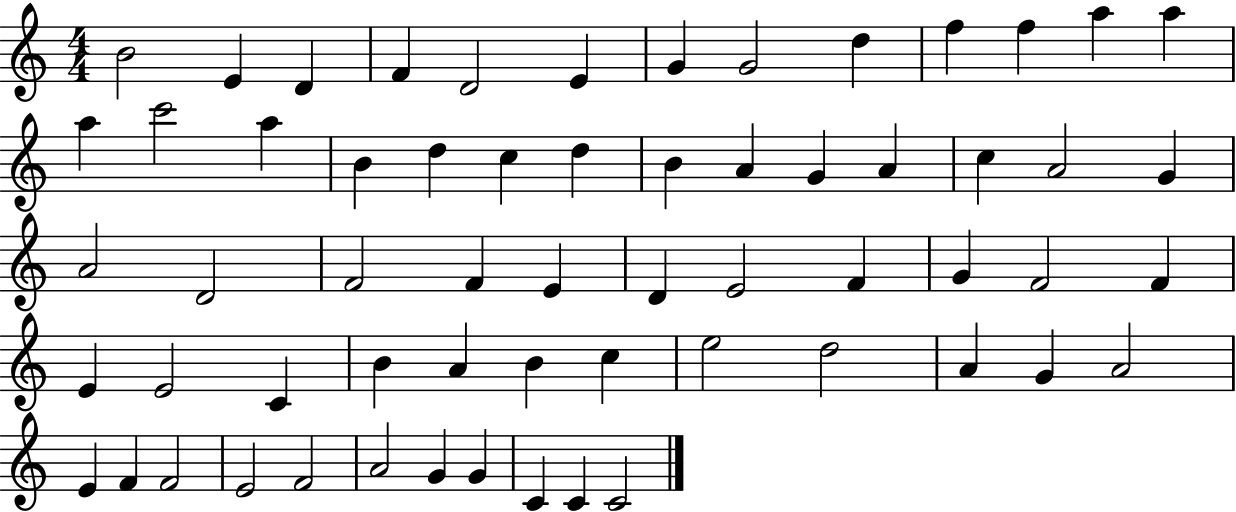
X:1
T:
M:4/4
L:1/8
K:C
B4 E2 D2 | F2 D4 E2 | G2 G4 d2 | f2 f2 a2 a2 |
a2 c'4 a2 | B2 d2 c2 d2 | B2 A2 G2 A2 | c2 A4 G2 |
A4 D4 | F4 F2 E2 | D2 E4 F2 | G2 F4 F2 |
E2 E4 C2 | B2 A2 B2 c2 | e4 d4 | A2 G2 A4 |
E2 F2 F4 | E4 F4 | A4 G2 G2 | C2 C2 C4 |]